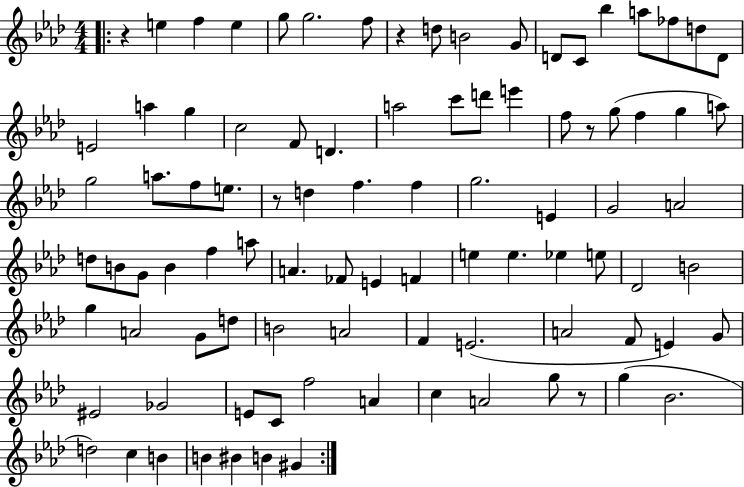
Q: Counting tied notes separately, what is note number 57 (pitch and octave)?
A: Db4